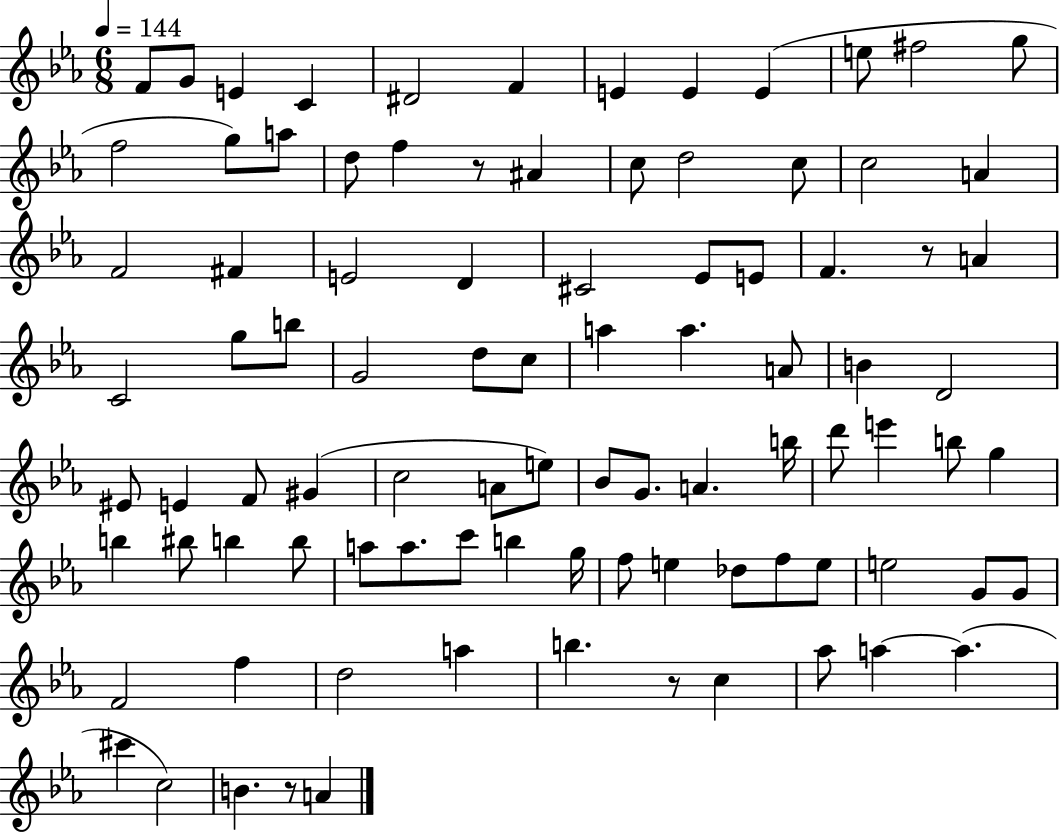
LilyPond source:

{
  \clef treble
  \numericTimeSignature
  \time 6/8
  \key ees \major
  \tempo 4 = 144
  f'8 g'8 e'4 c'4 | dis'2 f'4 | e'4 e'4 e'4( | e''8 fis''2 g''8 | \break f''2 g''8) a''8 | d''8 f''4 r8 ais'4 | c''8 d''2 c''8 | c''2 a'4 | \break f'2 fis'4 | e'2 d'4 | cis'2 ees'8 e'8 | f'4. r8 a'4 | \break c'2 g''8 b''8 | g'2 d''8 c''8 | a''4 a''4. a'8 | b'4 d'2 | \break eis'8 e'4 f'8 gis'4( | c''2 a'8 e''8) | bes'8 g'8. a'4. b''16 | d'''8 e'''4 b''8 g''4 | \break b''4 bis''8 b''4 b''8 | a''8 a''8. c'''8 b''4 g''16 | f''8 e''4 des''8 f''8 e''8 | e''2 g'8 g'8 | \break f'2 f''4 | d''2 a''4 | b''4. r8 c''4 | aes''8 a''4~ a''4.( | \break cis'''4 c''2) | b'4. r8 a'4 | \bar "|."
}